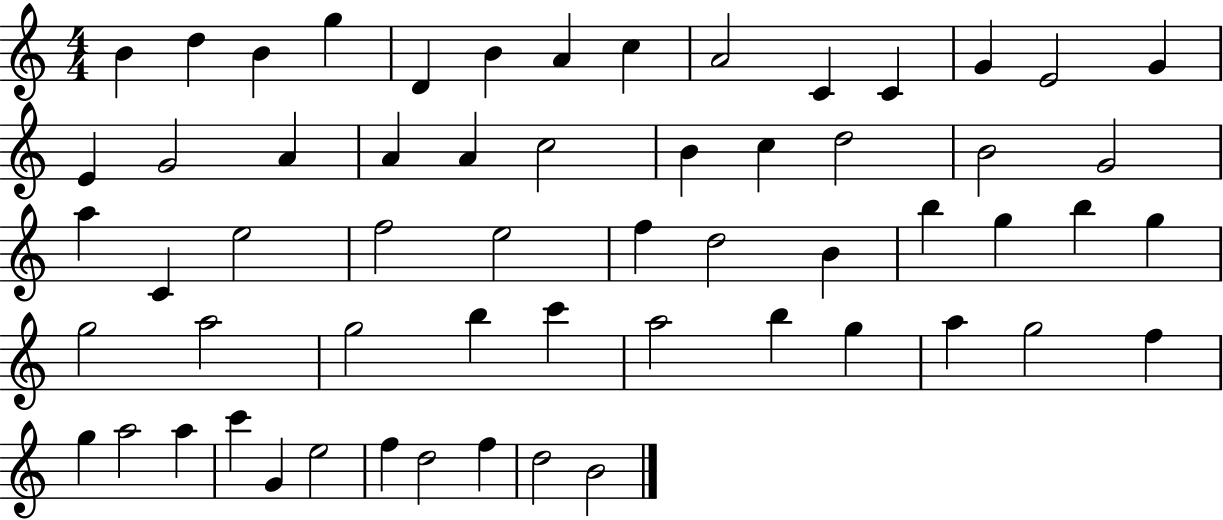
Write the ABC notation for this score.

X:1
T:
M:4/4
L:1/8
K:C
B2 d2 B2 g2 | D2 B2 A2 c2 | A4 C2 C2 | G2 E4 G2 |
E2 G4 A2 | A2 A2 c4 | B2 c2 d4 | B4 G4 |
a2 C2 e4 | f4 e4 | f2 d4 B2 | b2 g2 b2 g2 |
g4 a4 | g4 b2 c'2 | a4 b2 g2 | a2 g4 f2 |
g2 a4 a2 | c'2 G2 e4 | f2 d4 f2 | d4 B4 |]